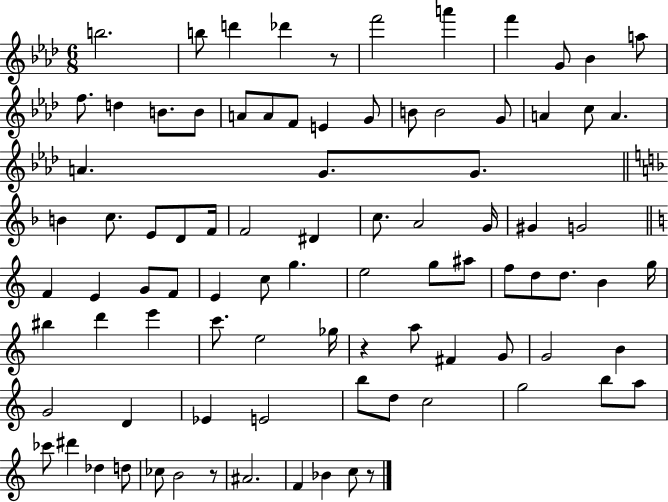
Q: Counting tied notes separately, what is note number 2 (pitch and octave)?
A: B5